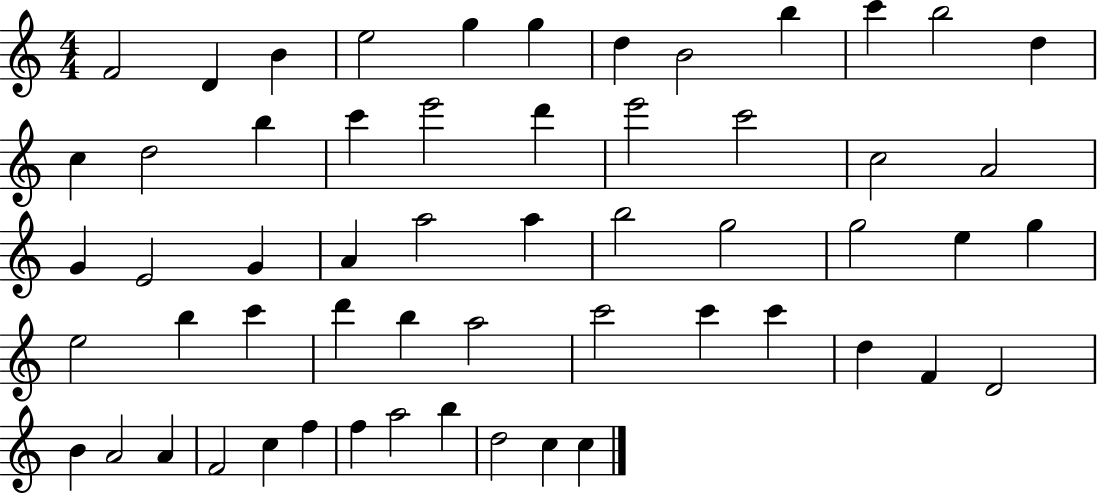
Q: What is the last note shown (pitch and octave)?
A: C5